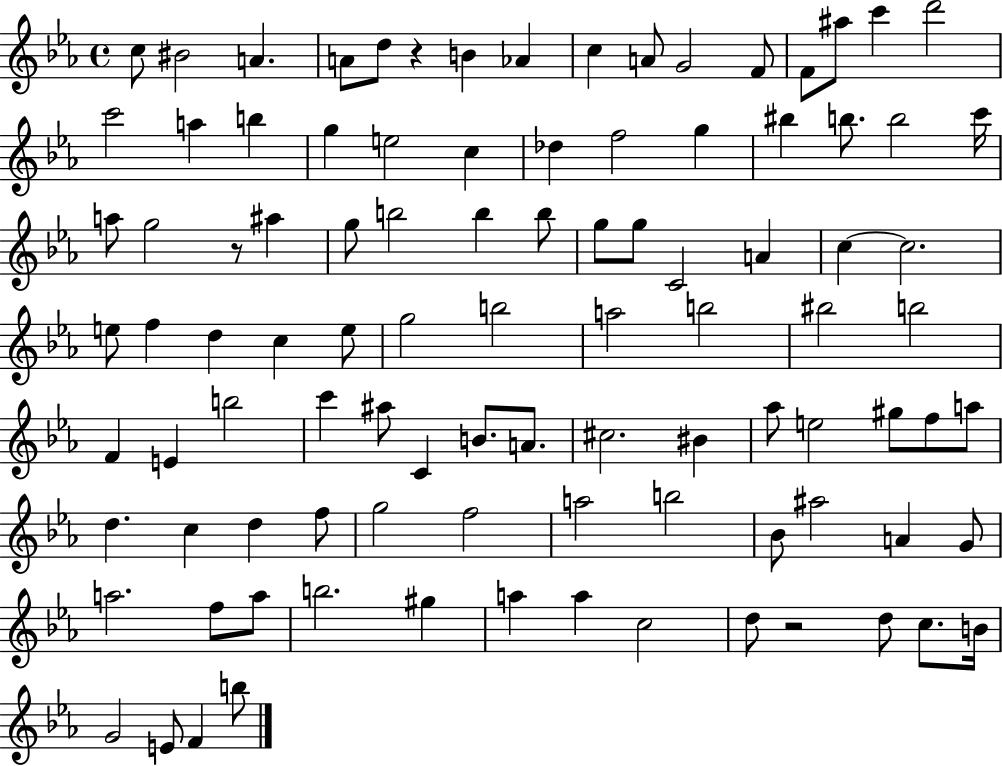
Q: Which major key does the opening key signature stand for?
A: Eb major